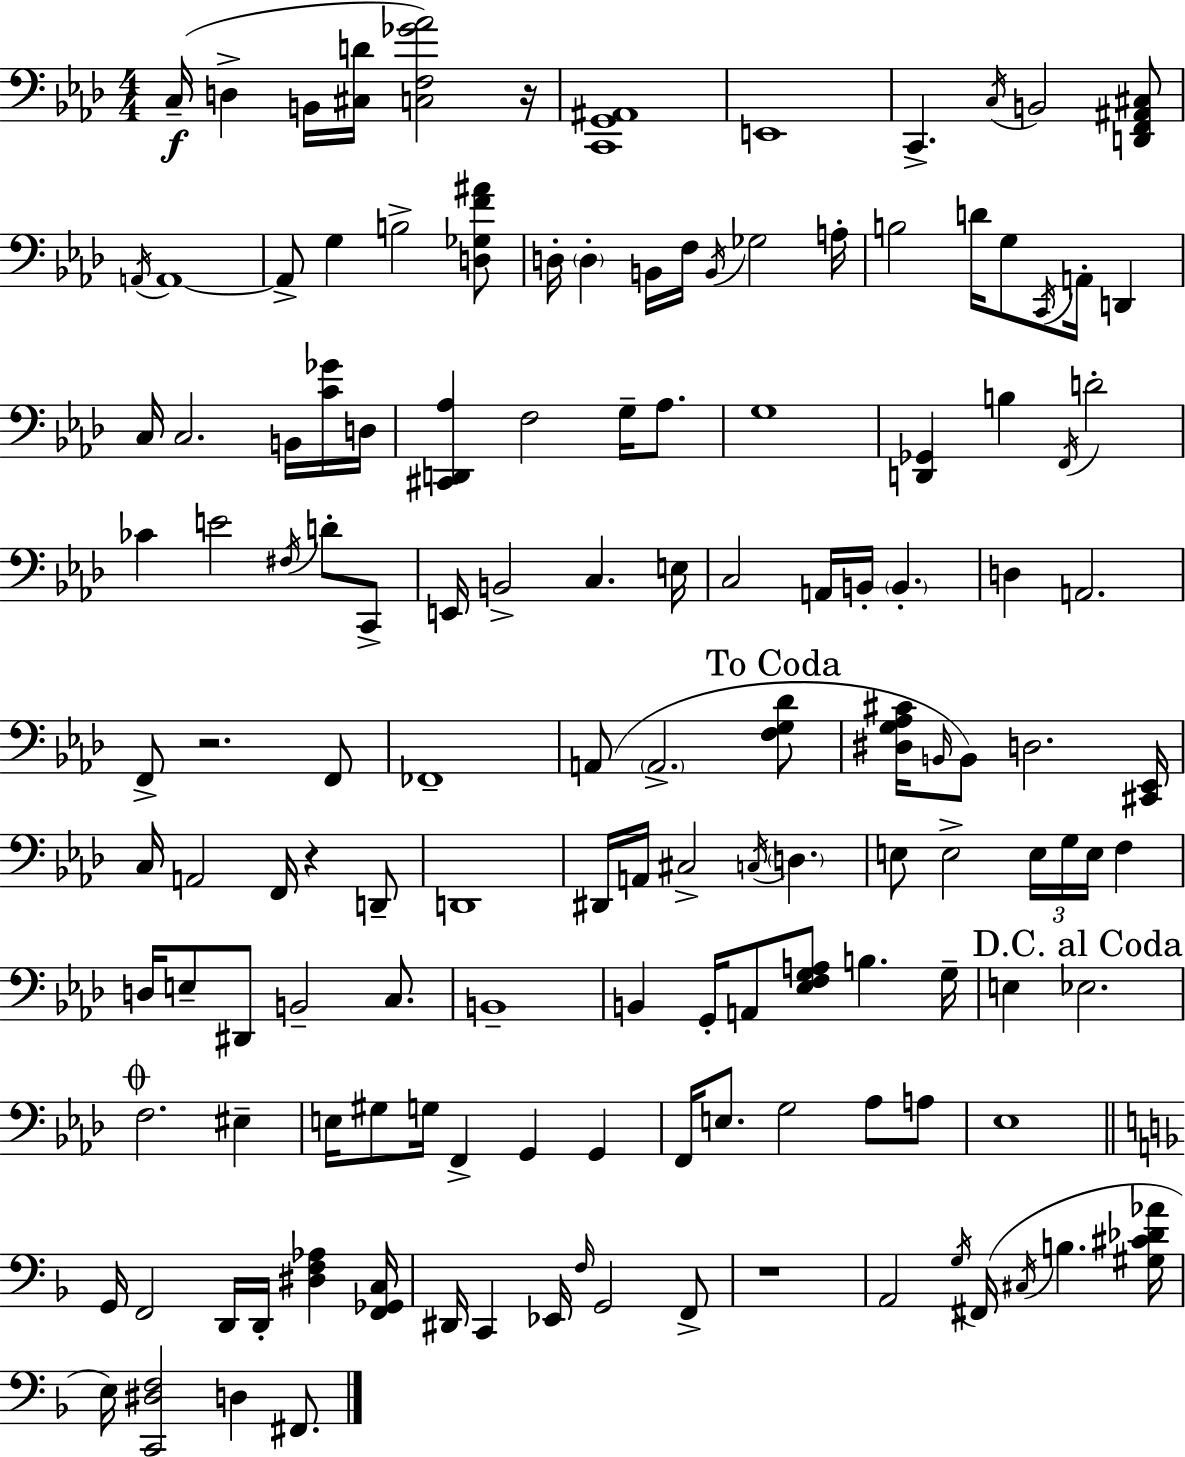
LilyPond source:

{
  \clef bass
  \numericTimeSignature
  \time 4/4
  \key aes \major
  c16--(\f d4-> b,16 <cis d'>16 <c f ges' aes'>2) r16 | <c, g, ais,>1 | e,1 | c,4.-> \acciaccatura { c16 } b,2 <d, f, ais, cis>8 | \break \acciaccatura { a,16 } a,1~ | a,8-> g4 b2-> <d ges f' ais'>8 | d16-. \parenthesize d4-. b,16 f16 \acciaccatura { b,16 } ges2 a16-. | b2 d'16 g8 \acciaccatura { c,16 } a,16-. d,4 | \break c16 c2. b,16 <c' ges'>16 d16 | <cis, d, aes>4 f2 g16-- aes8. | g1 | <d, ges,>4 b4 \acciaccatura { f,16 } d'2-. | \break ces'4 e'2 \acciaccatura { fis16 } d'8-. c,8-> | e,16 b,2-> c4. e16 | c2 a,16 b,16-. \parenthesize b,4.-. | d4 a,2. | \break f,8-> r2. f,8 | fes,1-- | a,8( \parenthesize a,2.-> <f g des'>8 | \once \override Score.RehearsalMark.break-visibility = #begin-of-line-invisible \once \override Score.RehearsalMark.self-alignment-X = #RIGHT \mark "To Coda" <dis g aes cis'>16 \grace { b,16 }) b,8 d2. <cis, ees,>16 | \break c16 a,2 f,16 r4 d,8-- | d,1 | dis,16 a,16 cis2-> \acciaccatura { c16 } \parenthesize d4. | e8 e2-> \tuplet 3/2 { e16 g16 e16 } f4 | \break d16 e8-- dis,8 b,2-- c8. | b,1-- | b,4 g,16-. a,8 <ees f g a>8 b4. g16-- | e4 ees2. | \break \once \override Score.RehearsalMark.break-visibility = #begin-of-line-invisible \once \override Score.RehearsalMark.self-alignment-X = #RIGHT \mark "D.C. al Coda" <>^\markup { \musicglyph "scripts.coda" } f2. eis4-- | e16 gis8 g16 f,4-> g,4 g,4 | f,16 e8. g2 aes8 a8 | ees1 | \break \bar "||" \break \key f \major g,16 f,2 d,16 d,16-. <dis f aes>4 <f, ges, c>16 | dis,16 c,4 ees,16 \grace { f16 } g,2 f,8-> | r1 | a,2 \acciaccatura { g16 }( fis,16 \acciaccatura { cis16 } b4. <gis cis' des' aes'>16 | \break e16) <c, dis f>2 d4 fis,8. | \bar "|."
}